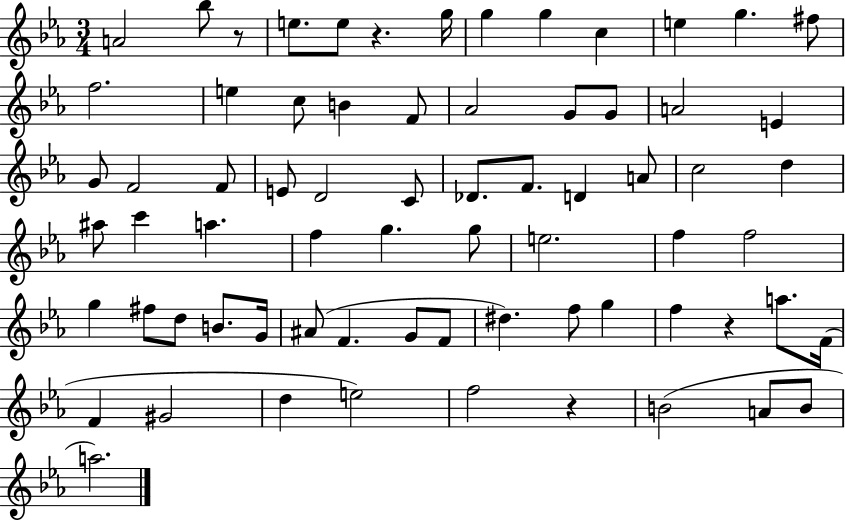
X:1
T:
M:3/4
L:1/8
K:Eb
=A4 b z | =e3/2 =e z3 g/2 | g2 g2 c2 | =e2 g3 ^f |
f6 | =e2 c =B2 F | A4 G G | =A4 =E2 |
G F4 F | =E D4 C | _D3/2 F3/2 =D2 =A | c4 d2 |
^a c'2 =a3 | f2 g3 g | =e6 | f2 f4 |
g2 ^f d =B3/2 G/2 | (^A F3 G F | ^d3) f g2 | f2 z2 =a3/2 (F/2 |
F2 ^G4 | d2 =e4) | f4 z2 | (=B4 =A =B |
=a6) |]